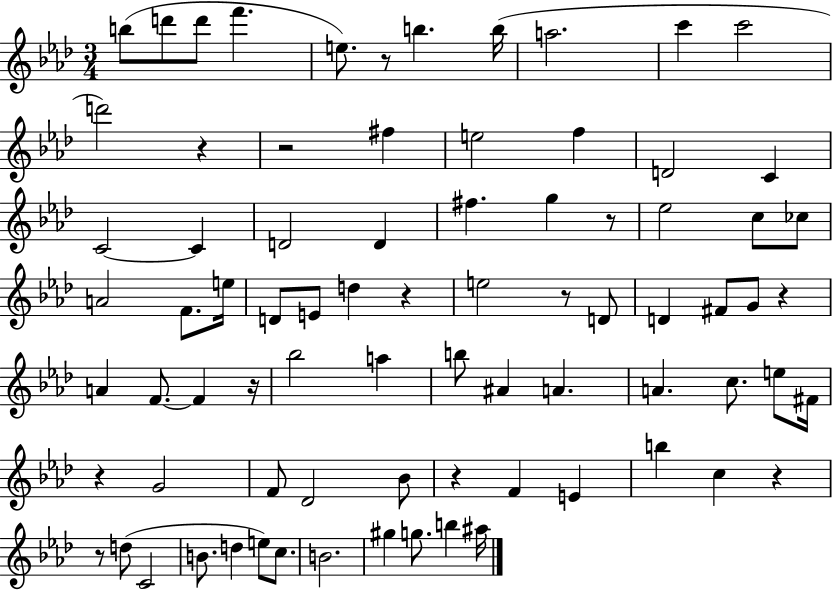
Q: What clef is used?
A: treble